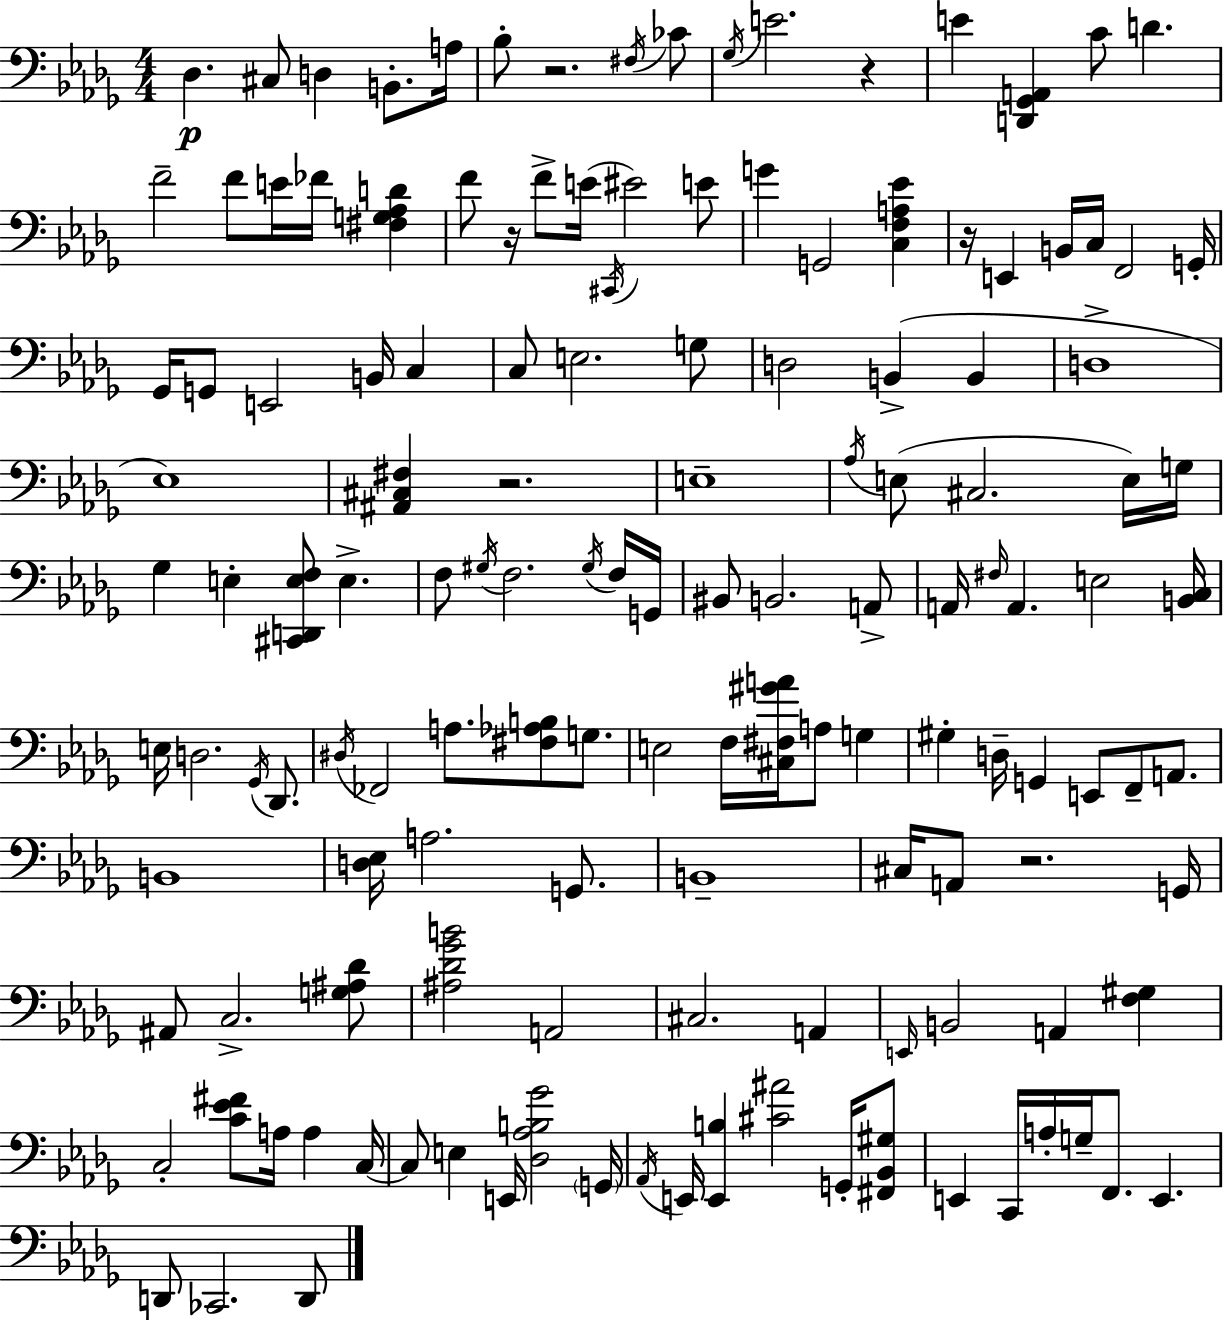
X:1
T:
M:4/4
L:1/8
K:Bbm clef=bass
!p!D,3 ^C, =D,2 .=B,,3/2 =A,/2 | .B, z6 {/^F,/2} _C | {/G,/2} =E6 z2 | =E2 [=D,,G,,=A,,]2 C =D3 |
!tenuto!F4 F =E/2 _F/2 [^F,=G,A,=D]2 | F z/2 !accent!F (=E/2 {/^C,,/2} ^E4) =E | =G2 =G,,4 [C,F,=A,E]2 | z/2 =E,,2 =B,,/2 C,/2 F,,4 .=G,,/2 |
G,,/2 =G,, =E,,4 =B,,/2 C,2 | C, =E,6 =G, | =D,4 (!accent!=B,,2 =B,,2 | !accent!=D,8 |
E,8) | [^A,,^C,^F,]2 z6 | !tenuto!=E,8 | {/A,/2} (=E, ^C,6 =E,/2) =G,/2 |
G,2 .=E,2 [^C,,=D,,=E,F,] !accent!=E,3 | F, {/^G,/2} F,6 {/^G,/2} F,/2 =G,,/2 | ^B,, =B,,6 !accent!=A,, | =A,,/2 {^F,/2} =A,,3 =E,4 [=B,,C,]/2 |
=E,/2 =D,6 {/G,,/2} _D,,3/2 | {/^D,/2} _F,,4 =A,3/2 [^F,_A,=B,] =G,3/2 | =E,4 F,/2 [^C,^F,^G=A]/2 =A, =G,2 | .^G,2 !tenuto!=D,/2 =G,,2 =E,, !tenuto!F,, =A,,3/2 |
=B,,8 | [=D,E,]/2 =A,6 =G,,3/2 | !tenuto!=B,,8 | ^C,/2 =A,, z6 =G,,/2 |
^A,, !accent!C,6 [=G,^A,D] | [^A,DG=B]4 =A,,4 | ^C,6 =A,,2 | {=E,,/2} =B,,4 =A,,2 [F,^G,]2 |
.C,4 [CE^F] =A,/2 =A,2 C,/2- | C, =E,2 =E,,/2 [D,A,=B,G]4 =G,,/2 | {/A,,/2} =E,,/2 [=E,,=B,]2 [^C^A]4 .=G,,/2 [^F,,_B,,^G,] | =E,,2 C,,/2 .=A,/2 !tenuto!=G,/2 F,,3/2 =E,,3 |
=D,, _C,,6 =D,, |]